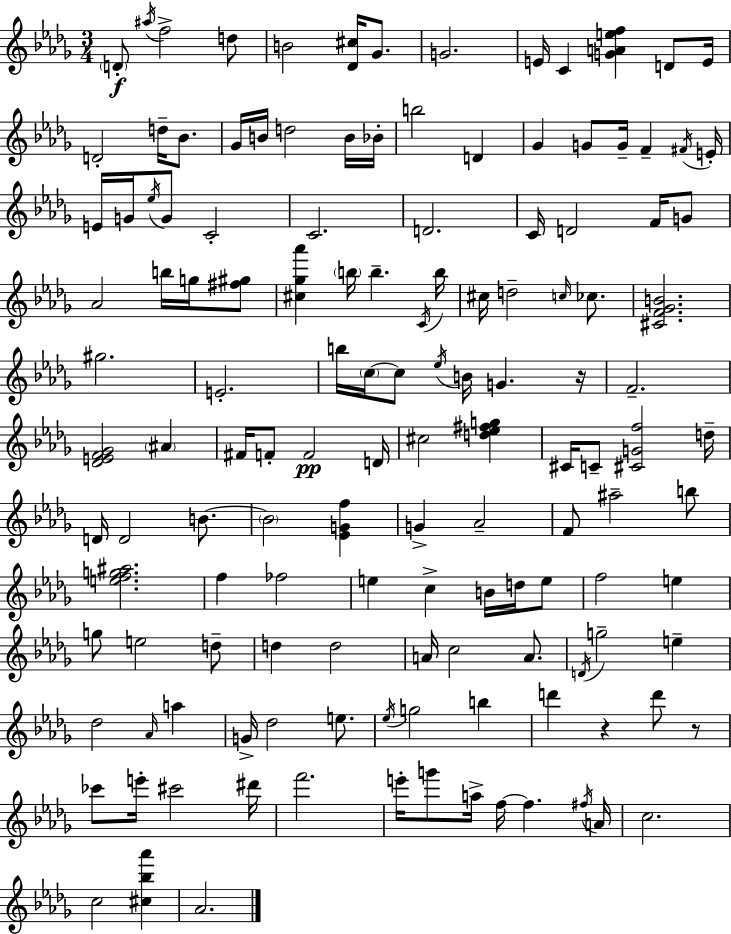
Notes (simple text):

D4/e {A#5/s} F5/h D5/e B4/h [Db4,C#5]/s Gb4/e. G4/h. E4/s C4/q [G4,A4,E5,F5]/q D4/e E4/s D4/h D5/s Bb4/e. Gb4/s B4/s D5/h B4/s Bb4/s B5/h D4/q Gb4/q G4/e G4/s F4/q {F#4/s} E4/s E4/s G4/s {Eb5/s} G4/e C4/h C4/h. D4/h. C4/s D4/h F4/s G4/e Ab4/h B5/s G5/s [F#5,G#5]/e [C#5,Gb5,Ab6]/q B5/s B5/q. {C4/s} B5/s C#5/s D5/h {C5/s} Cb5/e. [C#4,F4,Gb4,B4]/h. G#5/h. E4/h. B5/s C5/s C5/e {Eb5/s} B4/s G4/q. R/s F4/h. [Db4,E4,F4,Gb4]/h A#4/q F#4/s F4/e F4/h D4/s C#5/h [D5,Eb5,F#5,G5]/q C#4/s C4/e [C#4,G4,F5]/h D5/s D4/s D4/h B4/e. B4/h [Eb4,G4,F5]/q G4/q Ab4/h F4/e A#5/h B5/e [E5,F5,G5,A#5]/h. F5/q Fb5/h E5/q C5/q B4/s D5/s E5/e F5/h E5/q G5/e E5/h D5/e D5/q D5/h A4/s C5/h A4/e. {D4/s} G5/h E5/q Db5/h {Ab4/s} A5/q G4/s Db5/h E5/e. {Eb5/s} G5/h B5/q D6/q R/q D6/e R/e Cb6/e E6/s C#6/h D#6/s F6/h. E6/s G6/e A5/s F5/s F5/q. {F#5/s} A4/s C5/h. C5/h [C#5,Bb5,Ab6]/q Ab4/h.